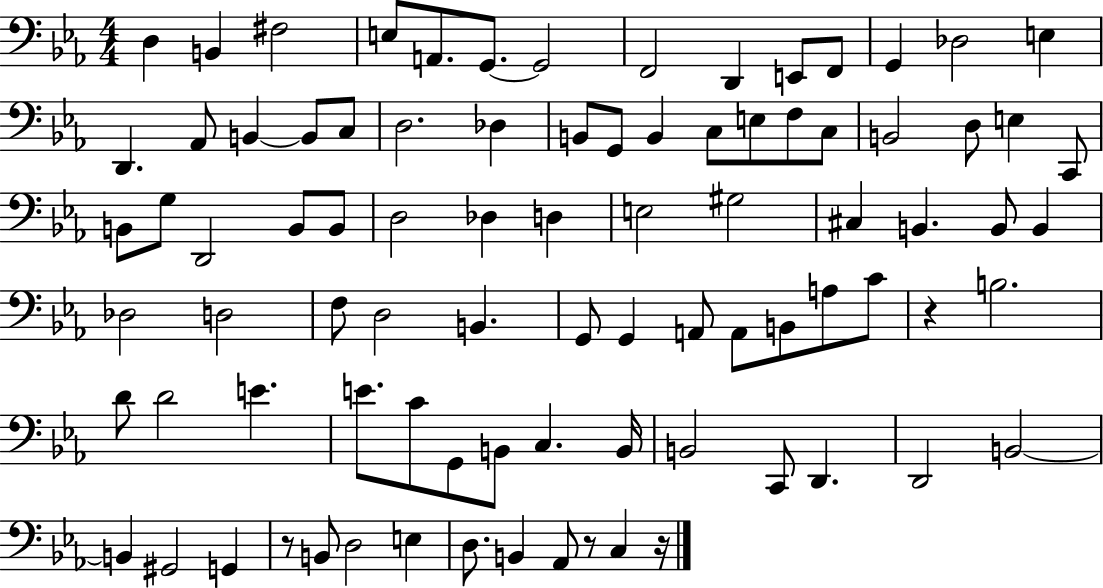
X:1
T:
M:4/4
L:1/8
K:Eb clef=bass
D,2 =B,,2 ^F,4 | =E, =A,,3/2 G,,3/2- G,,4 | F,,4 D,,2 =E,, F,, | G,,2 _D,4 =E,2 |
D,,3 A,, =B,,2- =B,, C, | D,6 _D,2 | =B,, G,, =B,,2 C, =E, F, C, | =B,,4 D, =E,2 C,, |
=B,, G, D,,4 =B,, =B,, | D,4 _D,2 =D,2 | =E,4 ^G,4 | ^C,2 =B,,3 =B,, =B,,2 |
_D,4 =D,4 | F, D,4 =B,,3 | G,, G,,2 =A,, =A,, =B,, =A, C | z2 =B,6 |
D D4 =E3 | =E3/2 C G,, =B,, C,3 =B,,/2 | =B,,4 C,, D,,3 | D,,4 =B,,4- |
=B,,2 ^G,,4 =G,,2 | z =B,, D,4 =E,2 | D,3/2 =B,,2 A,, z C,2 z/2 |]